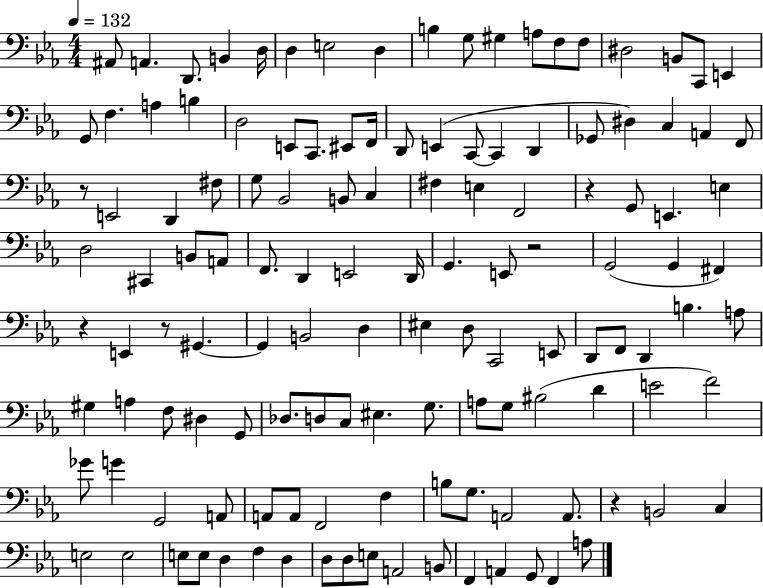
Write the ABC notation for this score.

X:1
T:
M:4/4
L:1/8
Q:1/4=132
K:Eb clef=bass
^A,, =A,,3 D,,3/2 =B,,2 D,/2 | D,2 =E,4 D,2 | =B,2 G, ^G,2 =A, F, F, | ^D,4 =B,, C,, =E,,2 |
G,, F,3 =A,2 =B,2 | D,4 =E,, C,,3/2 ^E,, F,,/2 | D,, (=E,,2 C,,- C,,2 D,,2 | _G,, ^D,2) C,2 =A,,2 F,, |
z =E,,4 D,,2 ^F, | G, B,,4 =B,, C,2 | ^F,2 =E,2 =F,,4 | z2 G,, =E,,3 =E,2 |
D,4 ^C,,2 =B,, =A,, | F,,3/2 D,,2 =E,,4 D,,/2 | G,,3 =E,, z4 | (G,,4 G,,2 ^F,,2) |
z2 =E,,2 z ^G,,3- | ^G,,2 =B,,4 D,2 | ^E,2 D, C,,4 =E,, | D,, F,, D,,2 =B,3 =A, |
^G,2 =A,2 F, ^D,2 =G,, | _D,3/2 =D, C, ^E,3 G,3/2 | =A, G, (^B,4 D2 | =E4 F4) |
_G =G2 =G,,4 =A,, | =A,, =A,, F,,4 F,2 | =B, G,3/2 =A,,4 =A,,3/2 | z2 =B,,4 C,2 |
=E,4 =E,4 | =E, =E, D,2 F,2 D,2 | D, D, =E, =A,,4 =B,, | F,,2 =A,,2 G,, F,,2 =A, |]